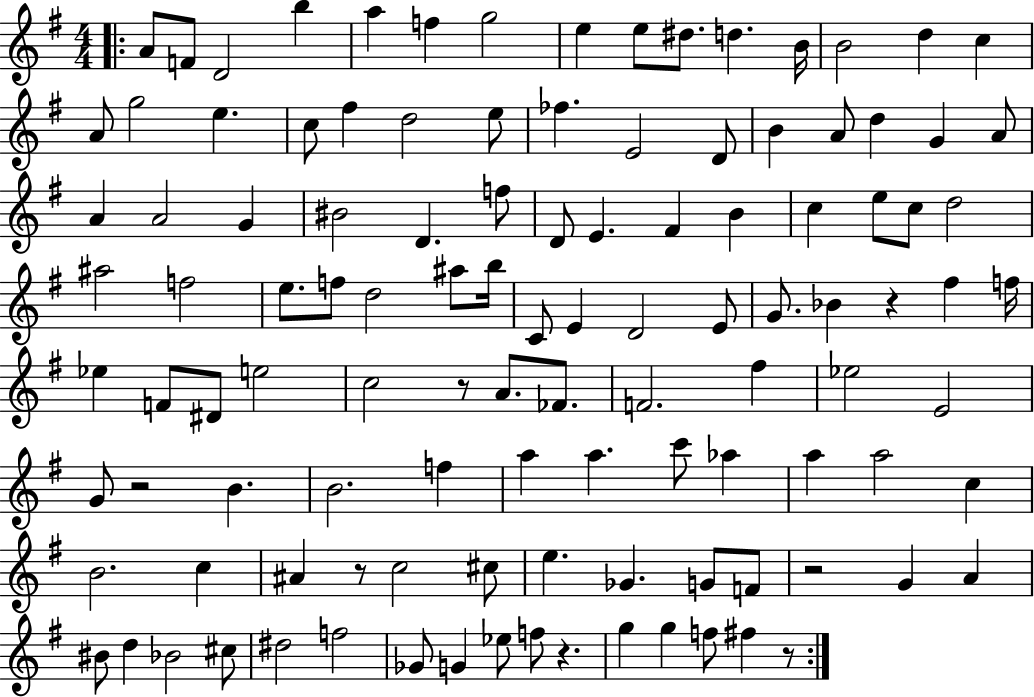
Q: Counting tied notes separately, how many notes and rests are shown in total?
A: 113